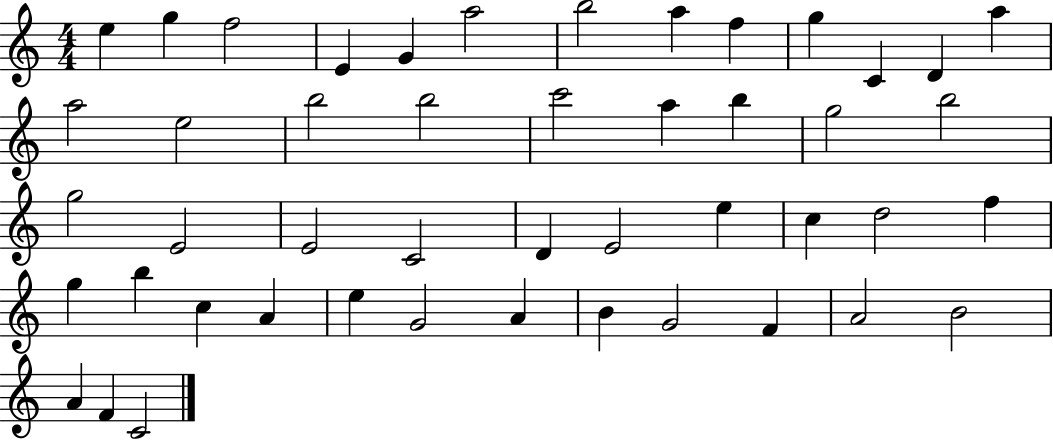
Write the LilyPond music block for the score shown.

{
  \clef treble
  \numericTimeSignature
  \time 4/4
  \key c \major
  e''4 g''4 f''2 | e'4 g'4 a''2 | b''2 a''4 f''4 | g''4 c'4 d'4 a''4 | \break a''2 e''2 | b''2 b''2 | c'''2 a''4 b''4 | g''2 b''2 | \break g''2 e'2 | e'2 c'2 | d'4 e'2 e''4 | c''4 d''2 f''4 | \break g''4 b''4 c''4 a'4 | e''4 g'2 a'4 | b'4 g'2 f'4 | a'2 b'2 | \break a'4 f'4 c'2 | \bar "|."
}